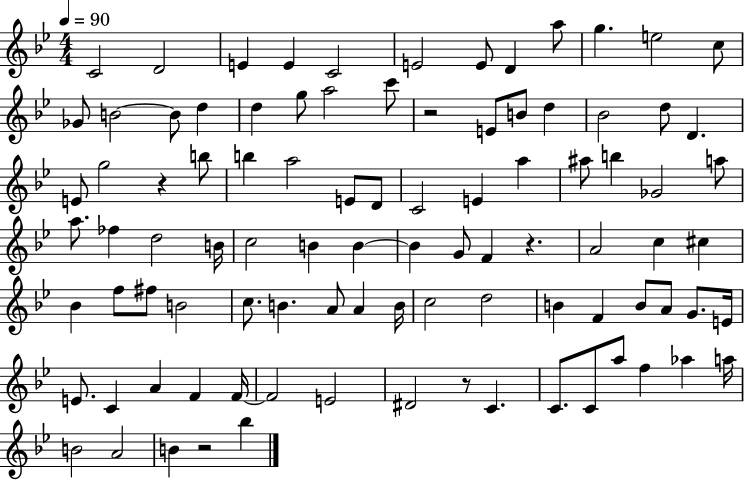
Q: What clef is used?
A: treble